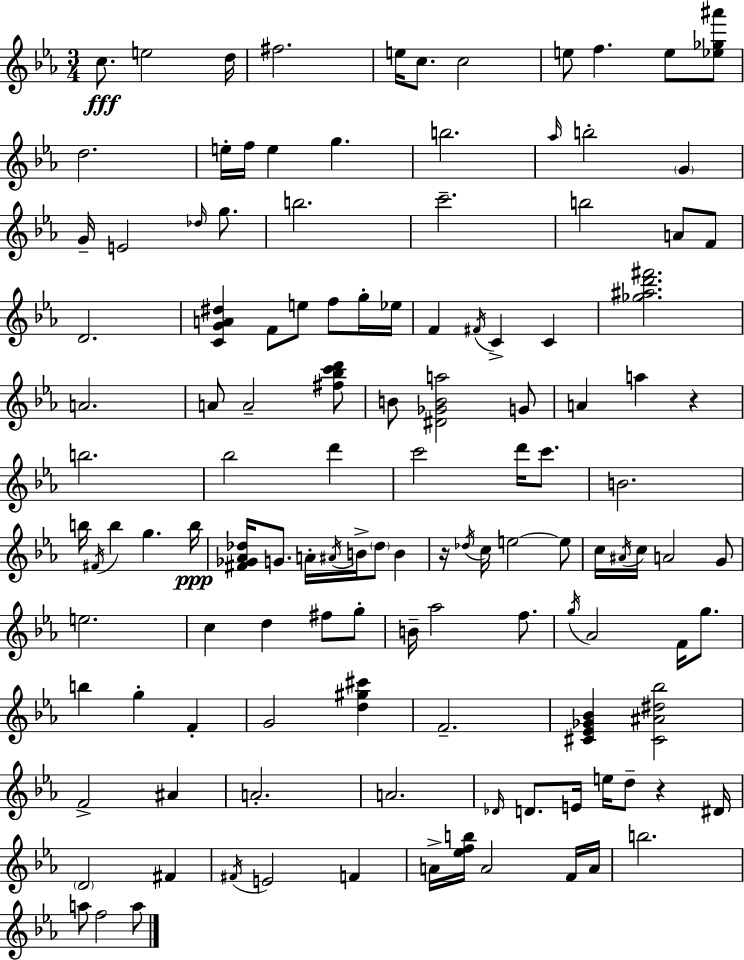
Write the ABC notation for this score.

X:1
T:
M:3/4
L:1/8
K:Eb
!fff!c3/2 =e4 d/2 | ^f6 | =e/2 c3/2 c4 | =e f3 =e [_e_g^a'] |
d6 | .=e/2 f/2 =e2 g3 | =b6 | {a/2} .=b4 G2 |
!tenuto!G/2 =E4 {_d/2} g3/2 | =b6 | !tenuto!c'6 | =b4 =A F |
D6 | [CG=A^d]2 F =e f .g/2 _e/2 | F2 {/^F/2} !accent!C2 C2 | [_g^ad'^f']6 |
=A6 | =A !tenuto!=A4 [^fbc'd'] | =B [^D_G=B=a]4 =G | =A2 =a2 z2 |
=b6 | b4 d'2 | c'4 d'/2 c'3/2 | =B6 |
=b/2 {/^F/2} =b2 g3 !ppp!=b/2 | [^F_GA_d]/2 =G3/2 .=A/2 {/^A/2} !accent!=B/2 _d =B2 | z/2 {/_d/2} c/2 =e4- =e | c/2 {/^A/2} c/2 =A4 G |
=e6 | c2 d2 ^f .g | !tenuto!=B/2 a4 f3/2 | {/g/2} A4 F/2 g3/2 |
=b2 .g2 .F2 | G4 [d^g^c']2 | !tenuto!F6 | [^CE_GB]2 [^C^A^db]4 |
!accent!F4 ^A2 | .=A6 | =A6 | {_D/2} =D3/2 =E/2 =e/2 !tenuto!=d z2 ^D/2 |
D4 ^F2 | {/^F/2} =E4 =F2 | !accent!=A/2 [ef=b]/2 =A4 F/2 =A/2 | =b6 |
=a f4 =a |]